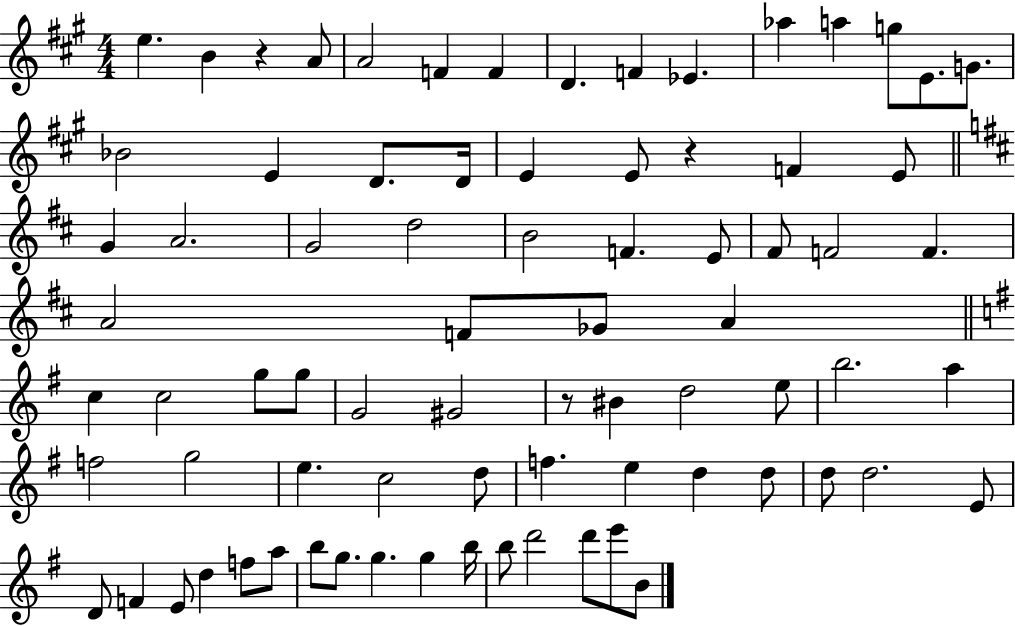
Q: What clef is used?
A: treble